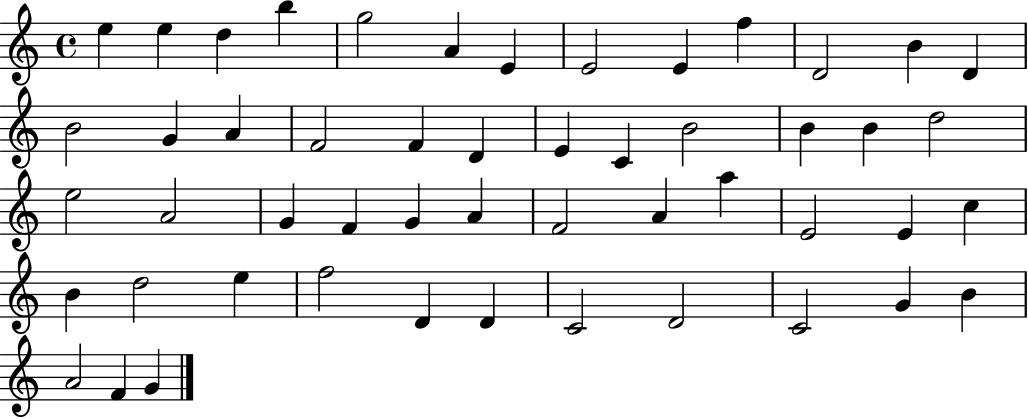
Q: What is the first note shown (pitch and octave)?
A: E5